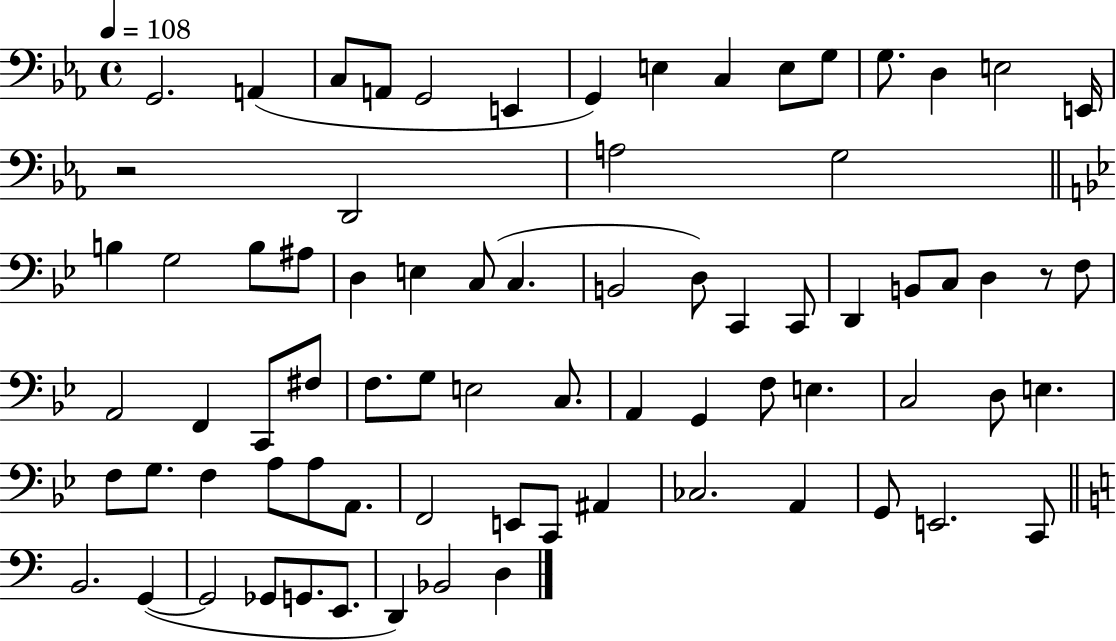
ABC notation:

X:1
T:
M:C
L:1/8
Q:1/4=108
K:Eb clef=bass
G,,6 (=A,,2 | C, =A,, G,,4 =E,,2 | G,,2) =E,2 C,2 =E, G, | G,3/2 D,2 =E,4 =E,,/2 |
z4 D,,4 | =A,4 G,4 ||
K:Bb clef=bass
=B,2 G,4 =B, ^A, | D,2 =E,2 (C, C,3 | =B,,4 D,) C,,2 C,, | D,,2 =B,, C, D,2 z F, |
A,,4 F,,2 C,, ^F, | F,3/2 G, =E,4 C,3/2 | A,,2 G,,2 F, =E,3 | C,4 D, =E,3 |
F, G,3/2 F,2 A, A, A,,3/2 | F,,4 =E,, C,, ^A,,2 | _C,6 A,,2 | G,, =E,,6 C,, ||
K:Am clef=bass
B,,6 (G,,2- | G,,4 _G,, =G,,3/2 E,,3/2 | D,,2) _B,,4 D,2 |]